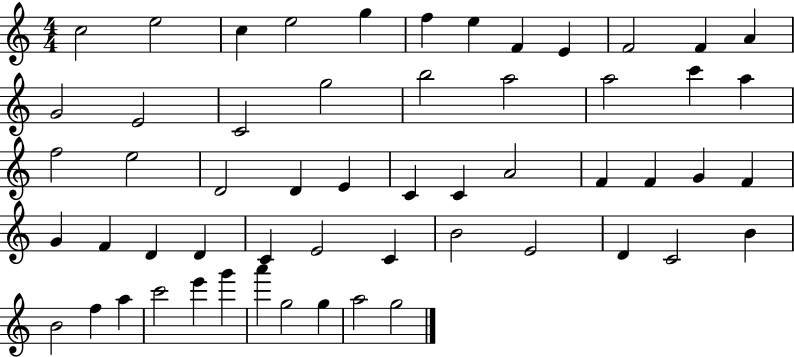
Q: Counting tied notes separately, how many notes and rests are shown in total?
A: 56